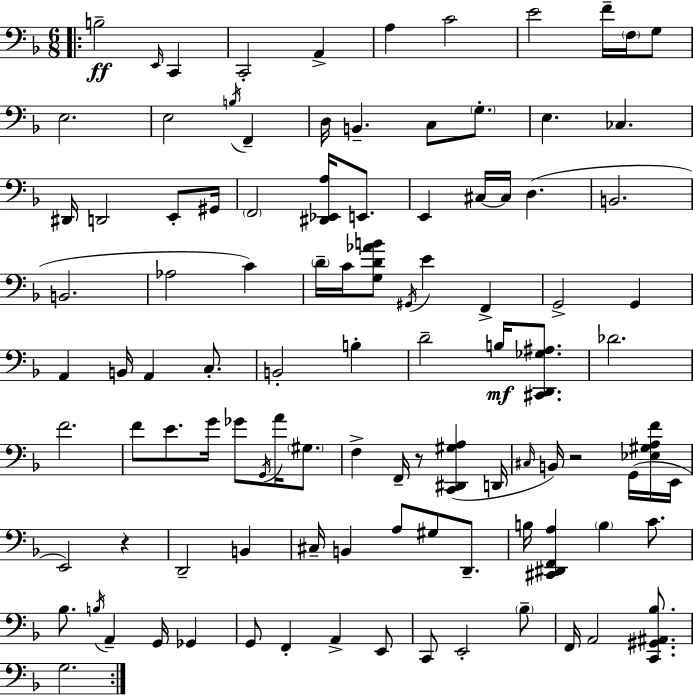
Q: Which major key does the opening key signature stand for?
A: F major